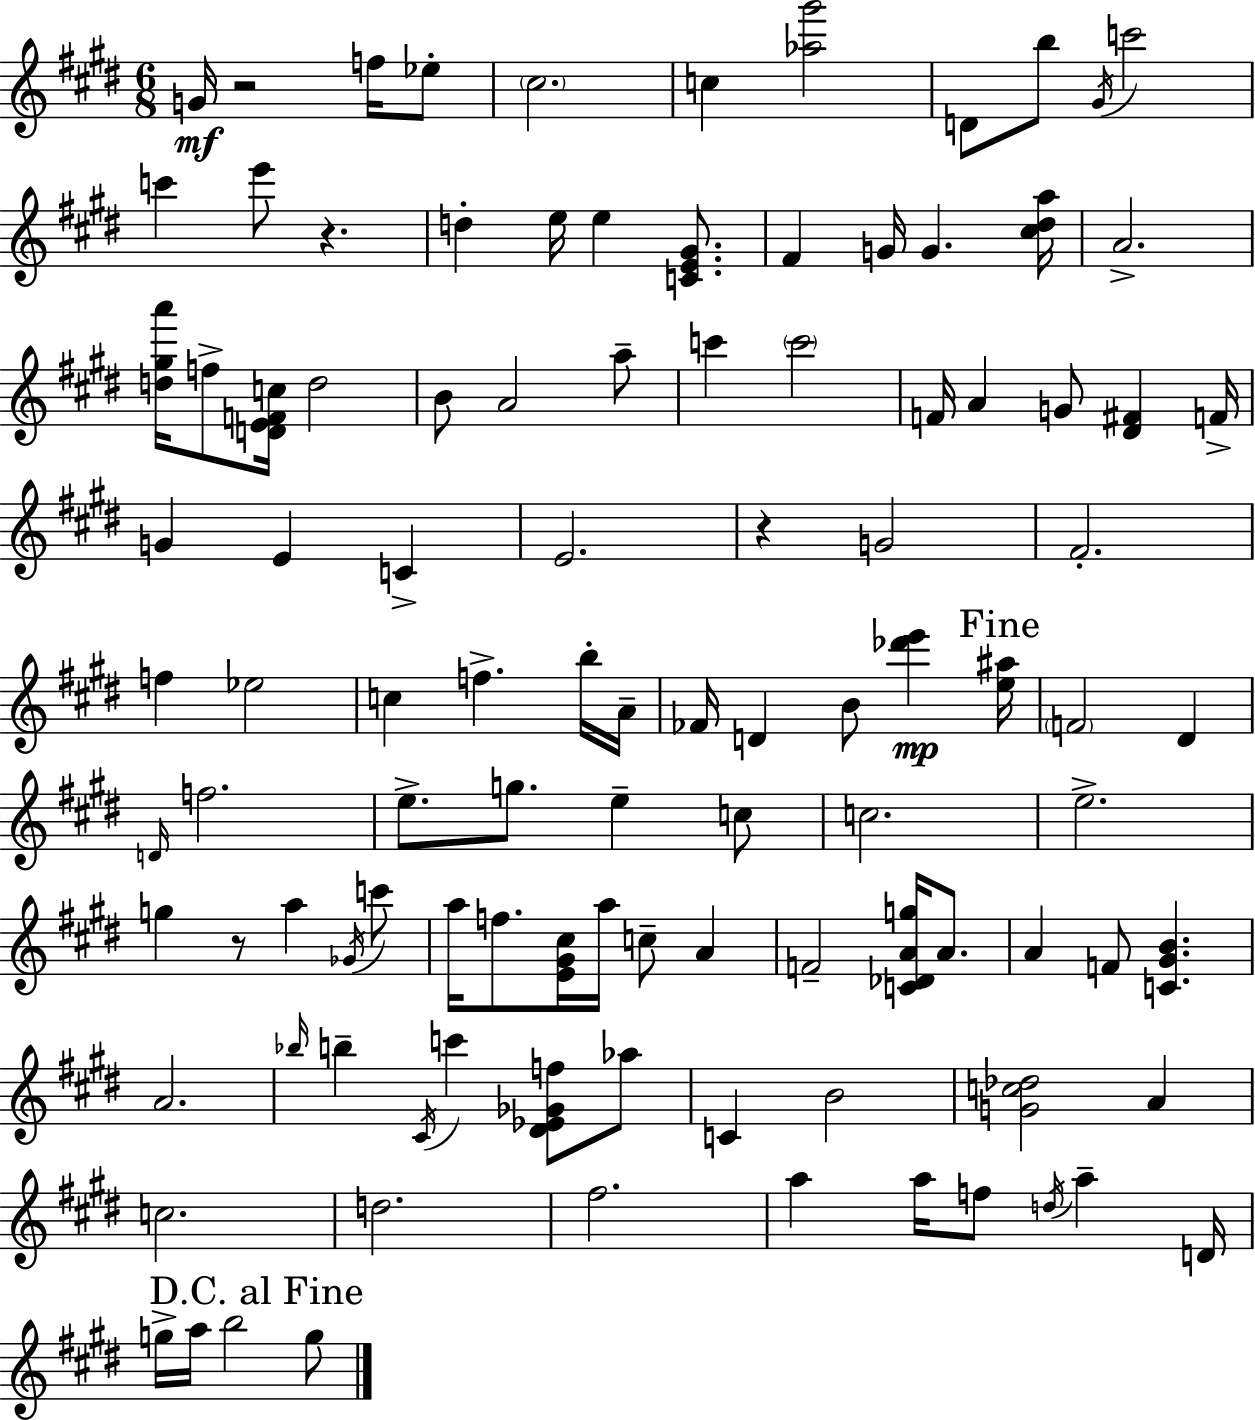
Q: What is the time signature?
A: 6/8